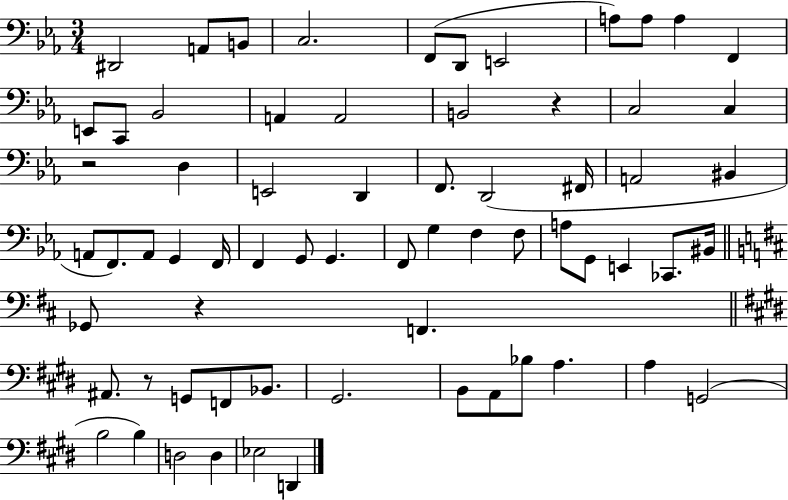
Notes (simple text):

D#2/h A2/e B2/e C3/h. F2/e D2/e E2/h A3/e A3/e A3/q F2/q E2/e C2/e Bb2/h A2/q A2/h B2/h R/q C3/h C3/q R/h D3/q E2/h D2/q F2/e. D2/h F#2/s A2/h B#2/q A2/e F2/e. A2/e G2/q F2/s F2/q G2/e G2/q. F2/e G3/q F3/q F3/e A3/e G2/e E2/q Cb2/e. B#2/s Gb2/e R/q F2/q. A#2/e. R/e G2/e F2/e Bb2/e. G#2/h. B2/e A2/e Bb3/e A3/q. A3/q G2/h B3/h B3/q D3/h D3/q Eb3/h D2/q